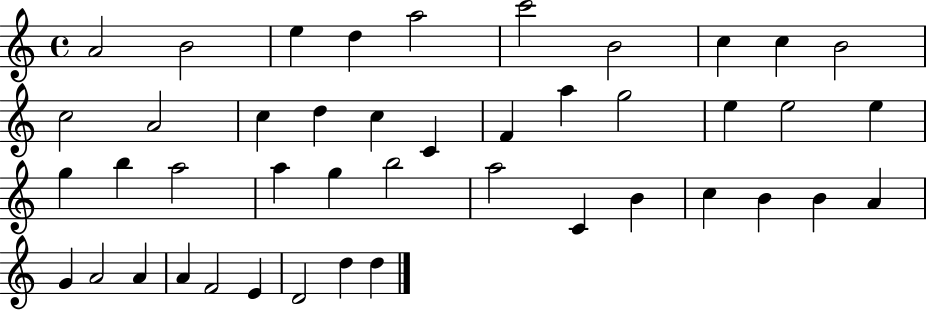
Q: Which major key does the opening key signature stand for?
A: C major